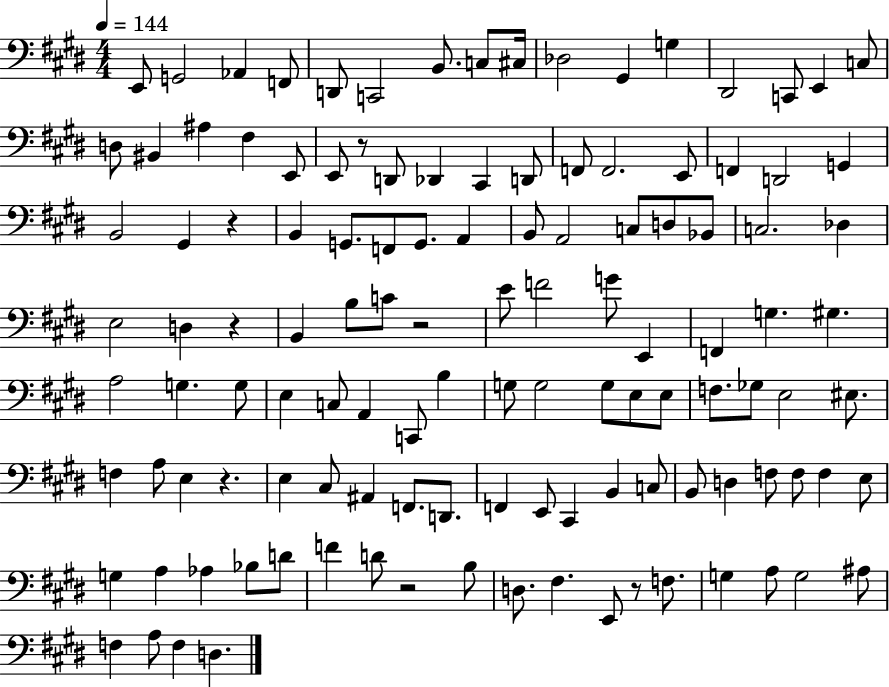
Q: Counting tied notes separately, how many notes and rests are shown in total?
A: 121